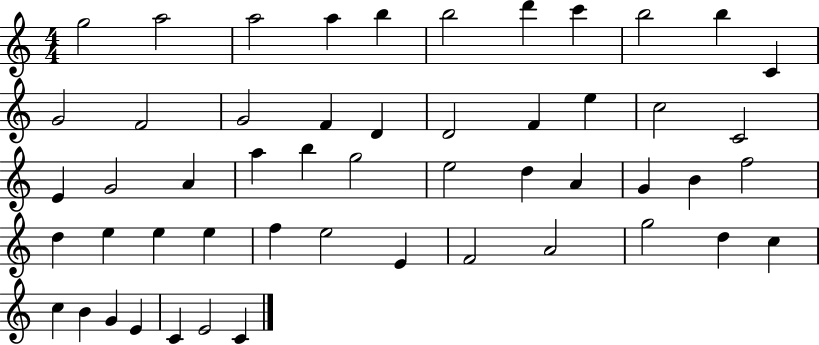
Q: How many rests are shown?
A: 0